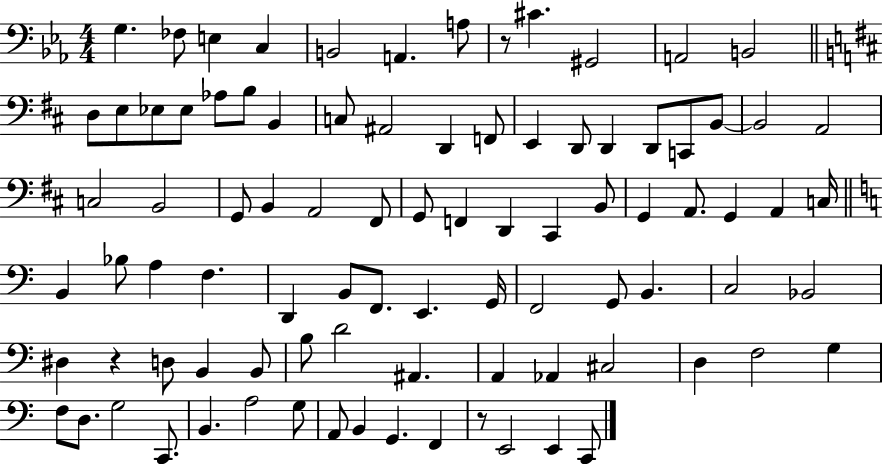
X:1
T:
M:4/4
L:1/8
K:Eb clef=bass
G,3 _F, =E,2 C,2 | =B,,4 =A,,3 =A, | z ^C3 ^G,,4 | =A,,4 =B,,4 ||
K:Bm clef=bass
D, E, _E, _E, _A, B, B,,2 | =C, ^A,,4 D,,2 =F,, | E,,2 D,, D,,2 D,, =C,, B,,- | B,,4 A,,4 |
=C,4 B,,4 | G,, B,,2 A,,4 F,, | G,, =F,,2 D,,2 C,,2 B,, | G,,2 A,,3/2 G,,2 A,,2 =C,/2 ||
K:C clef=bass
B,,2 _B, A,2 F,3 | D,,2 B,, F,,3/2 E,,3 G,,/2 | F,,4 G,, B,,3 | C,4 _B,,4 |
^D,2 z2 =D, B,,2 B,, | B, D4 ^A,,3 | A,,2 _A,,2 ^C,4 | D,2 F,4 G,2 |
F, D,3/2 G,4 C,,3/2 | B,,3 A,4 G, | A,, B,,2 G,,3 F,,2 | z E,,4 E,,2 C,, |]